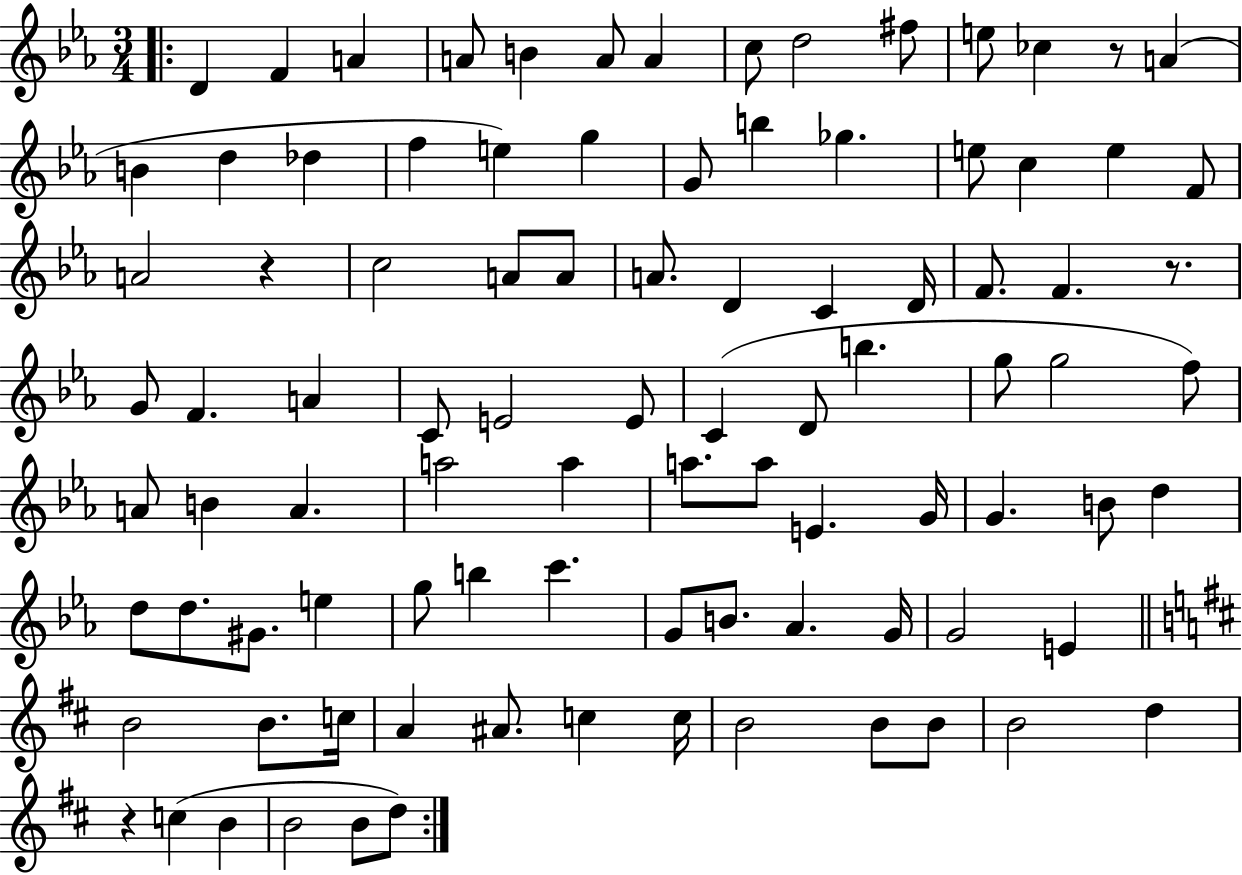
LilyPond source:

{
  \clef treble
  \numericTimeSignature
  \time 3/4
  \key ees \major
  \repeat volta 2 { \bar ".|:" d'4 f'4 a'4 | a'8 b'4 a'8 a'4 | c''8 d''2 fis''8 | e''8 ces''4 r8 a'4( | \break b'4 d''4 des''4 | f''4 e''4) g''4 | g'8 b''4 ges''4. | e''8 c''4 e''4 f'8 | \break a'2 r4 | c''2 a'8 a'8 | a'8. d'4 c'4 d'16 | f'8. f'4. r8. | \break g'8 f'4. a'4 | c'8 e'2 e'8 | c'4( d'8 b''4. | g''8 g''2 f''8) | \break a'8 b'4 a'4. | a''2 a''4 | a''8. a''8 e'4. g'16 | g'4. b'8 d''4 | \break d''8 d''8. gis'8. e''4 | g''8 b''4 c'''4. | g'8 b'8. aes'4. g'16 | g'2 e'4 | \break \bar "||" \break \key d \major b'2 b'8. c''16 | a'4 ais'8. c''4 c''16 | b'2 b'8 b'8 | b'2 d''4 | \break r4 c''4( b'4 | b'2 b'8 d''8) | }
}